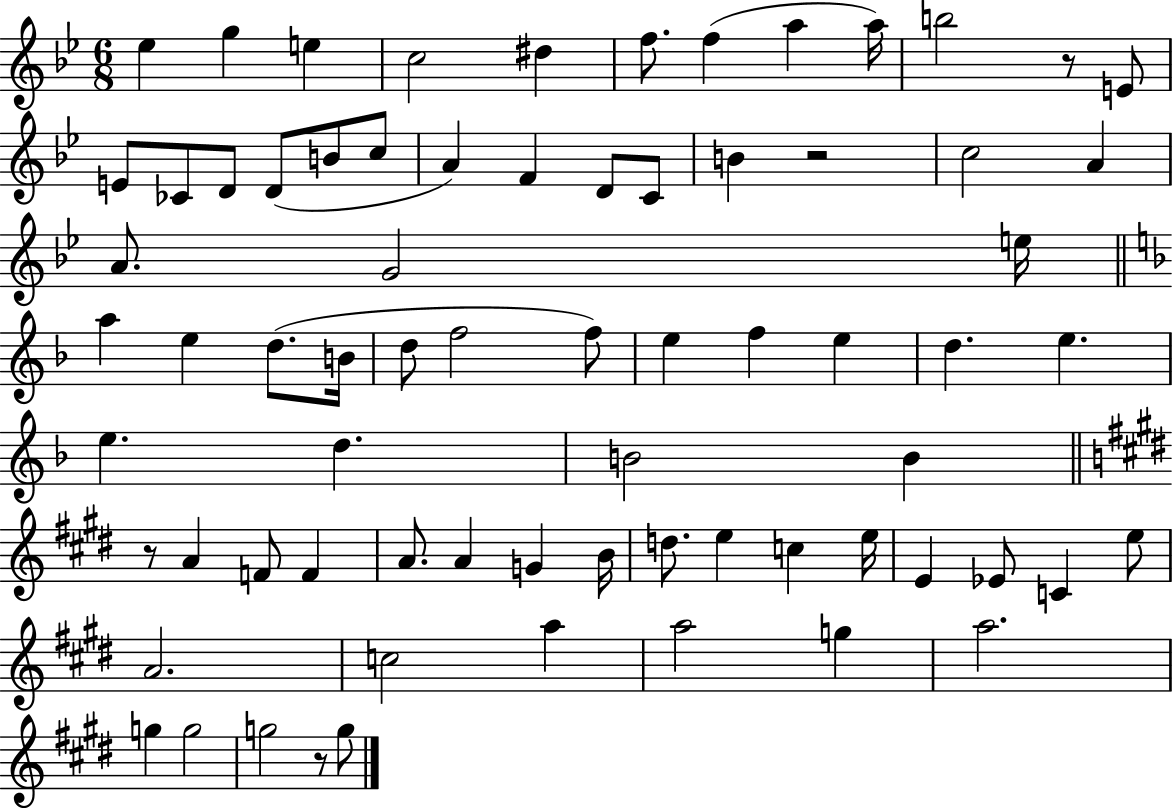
{
  \clef treble
  \numericTimeSignature
  \time 6/8
  \key bes \major
  ees''4 g''4 e''4 | c''2 dis''4 | f''8. f''4( a''4 a''16) | b''2 r8 e'8 | \break e'8 ces'8 d'8 d'8( b'8 c''8 | a'4) f'4 d'8 c'8 | b'4 r2 | c''2 a'4 | \break a'8. g'2 e''16 | \bar "||" \break \key d \minor a''4 e''4 d''8.( b'16 | d''8 f''2 f''8) | e''4 f''4 e''4 | d''4. e''4. | \break e''4. d''4. | b'2 b'4 | \bar "||" \break \key e \major r8 a'4 f'8 f'4 | a'8. a'4 g'4 b'16 | d''8. e''4 c''4 e''16 | e'4 ees'8 c'4 e''8 | \break a'2. | c''2 a''4 | a''2 g''4 | a''2. | \break g''4 g''2 | g''2 r8 g''8 | \bar "|."
}